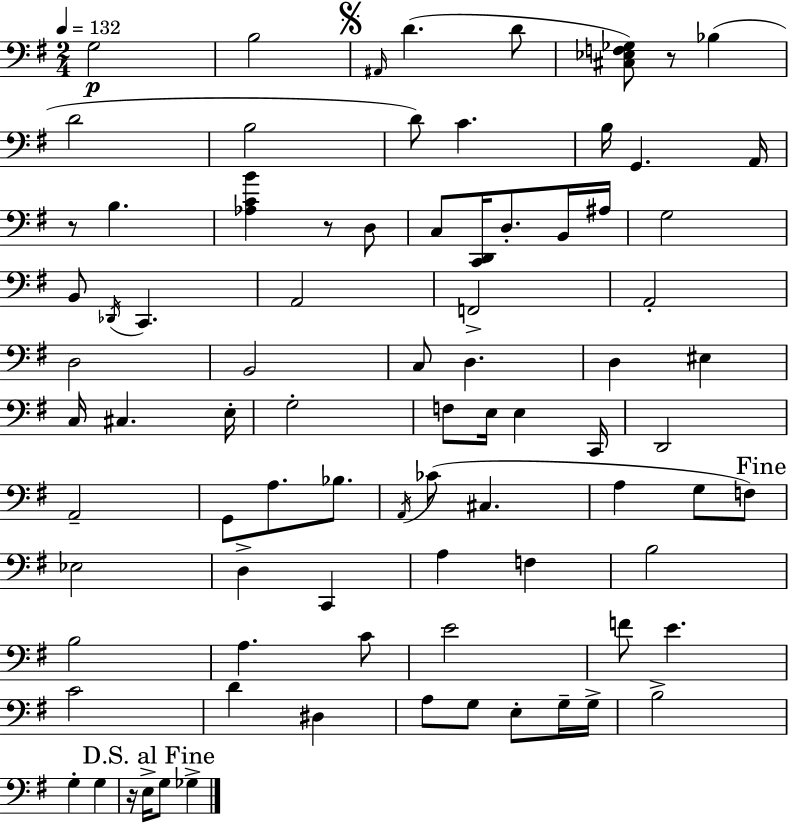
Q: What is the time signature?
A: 2/4